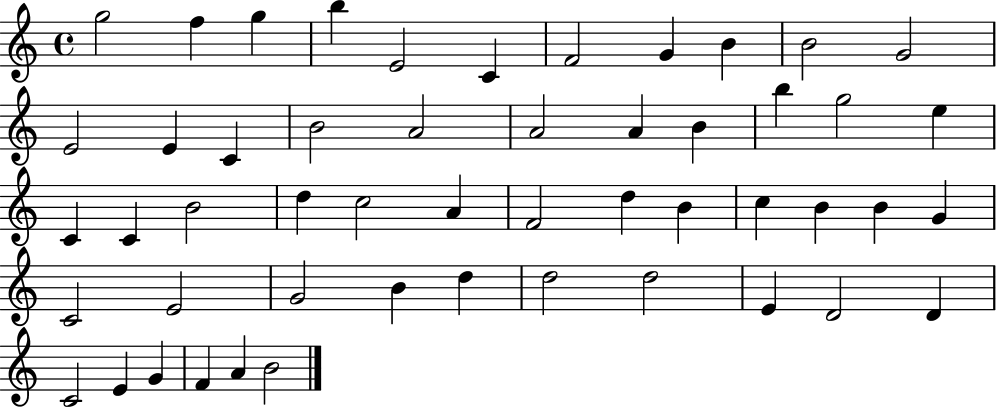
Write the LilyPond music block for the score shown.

{
  \clef treble
  \time 4/4
  \defaultTimeSignature
  \key c \major
  g''2 f''4 g''4 | b''4 e'2 c'4 | f'2 g'4 b'4 | b'2 g'2 | \break e'2 e'4 c'4 | b'2 a'2 | a'2 a'4 b'4 | b''4 g''2 e''4 | \break c'4 c'4 b'2 | d''4 c''2 a'4 | f'2 d''4 b'4 | c''4 b'4 b'4 g'4 | \break c'2 e'2 | g'2 b'4 d''4 | d''2 d''2 | e'4 d'2 d'4 | \break c'2 e'4 g'4 | f'4 a'4 b'2 | \bar "|."
}